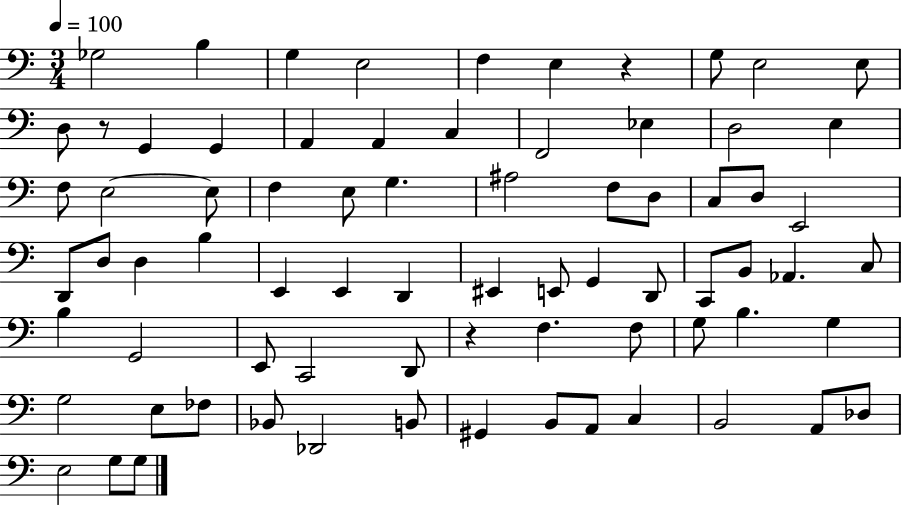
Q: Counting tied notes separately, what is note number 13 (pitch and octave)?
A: A2